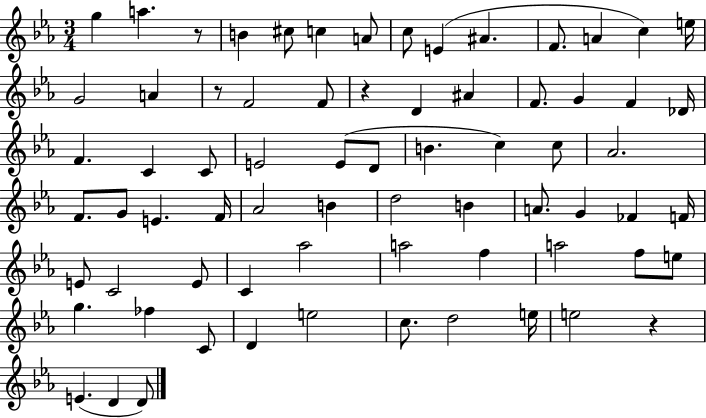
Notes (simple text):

G5/q A5/q. R/e B4/q C#5/e C5/q A4/e C5/e E4/q A#4/q. F4/e. A4/q C5/q E5/s G4/h A4/q R/e F4/h F4/e R/q D4/q A#4/q F4/e. G4/q F4/q Db4/s F4/q. C4/q C4/e E4/h E4/e D4/e B4/q. C5/q C5/e Ab4/h. F4/e. G4/e E4/q. F4/s Ab4/h B4/q D5/h B4/q A4/e. G4/q Fb4/q F4/s E4/e C4/h E4/e C4/q Ab5/h A5/h F5/q A5/h F5/e E5/e G5/q. Fb5/q C4/e D4/q E5/h C5/e. D5/h E5/s E5/h R/q E4/q. D4/q D4/e